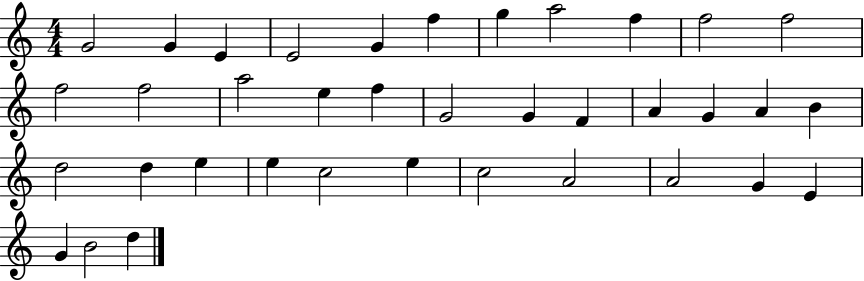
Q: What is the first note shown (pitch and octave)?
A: G4